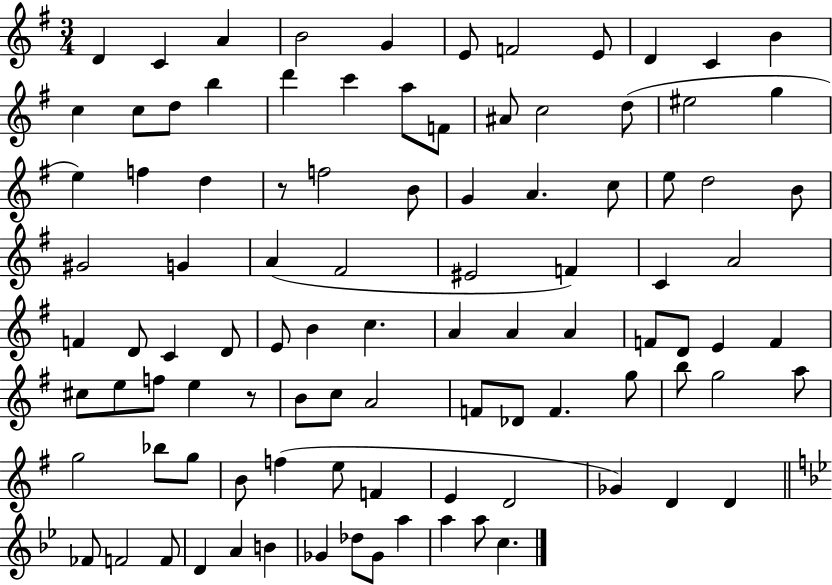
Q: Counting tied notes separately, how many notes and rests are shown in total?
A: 98